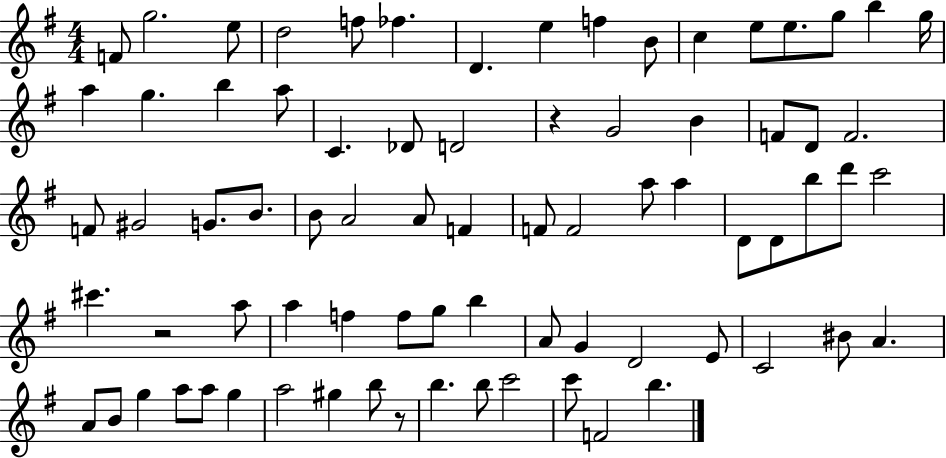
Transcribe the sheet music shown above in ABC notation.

X:1
T:
M:4/4
L:1/8
K:G
=F g6 e | d4 =f _f3 | D3 e2 =f2 B | c2 e e3/2 g b2 g/2 |
a2 g3 b2 a | C3 _D =D4 | z2 G4 B2 | =F D =F6 |
=F ^G4 =G3/2 B3/2 | B A4 A =F2 | =F =F4 a a2 | D D b d' c'4 |
^c'3 z4 a | a2 =f2 =f g b2 | A G2 D4 E | C4 ^B A3 |
A B g2 a a g2 | a4 ^g2 b z | b3 b c'4 | c' =F4 b3 |]